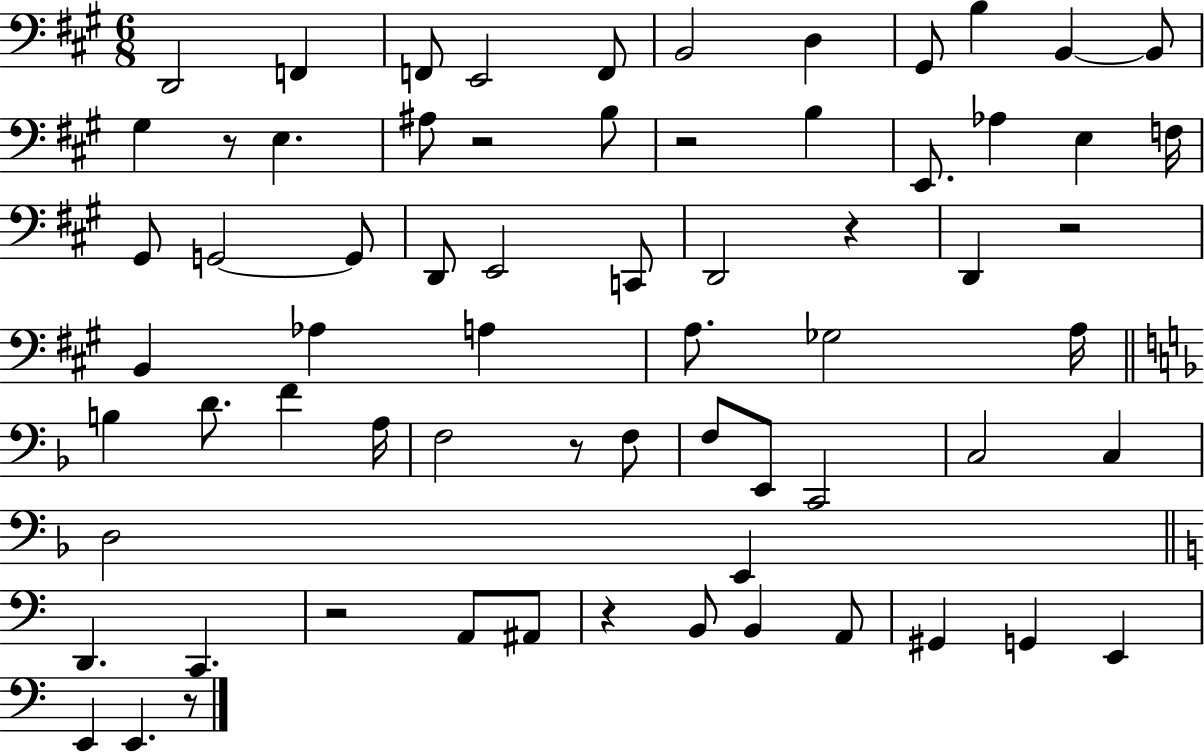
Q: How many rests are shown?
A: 9